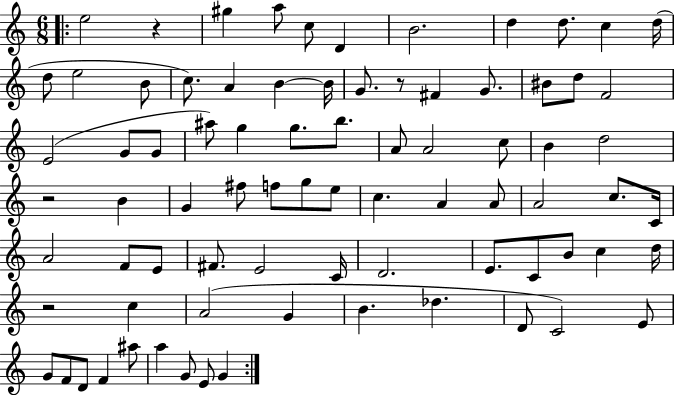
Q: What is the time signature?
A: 6/8